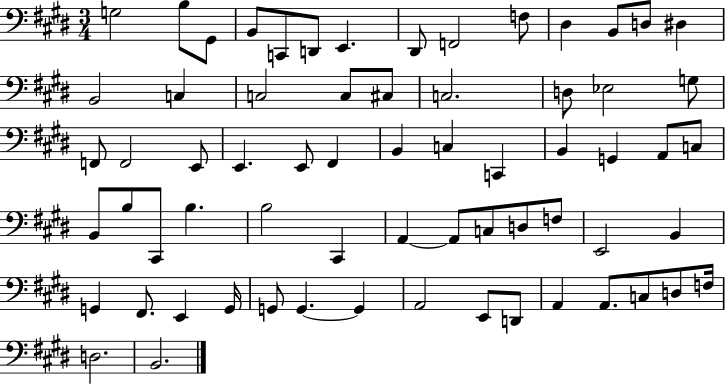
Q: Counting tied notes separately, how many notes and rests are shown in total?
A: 66